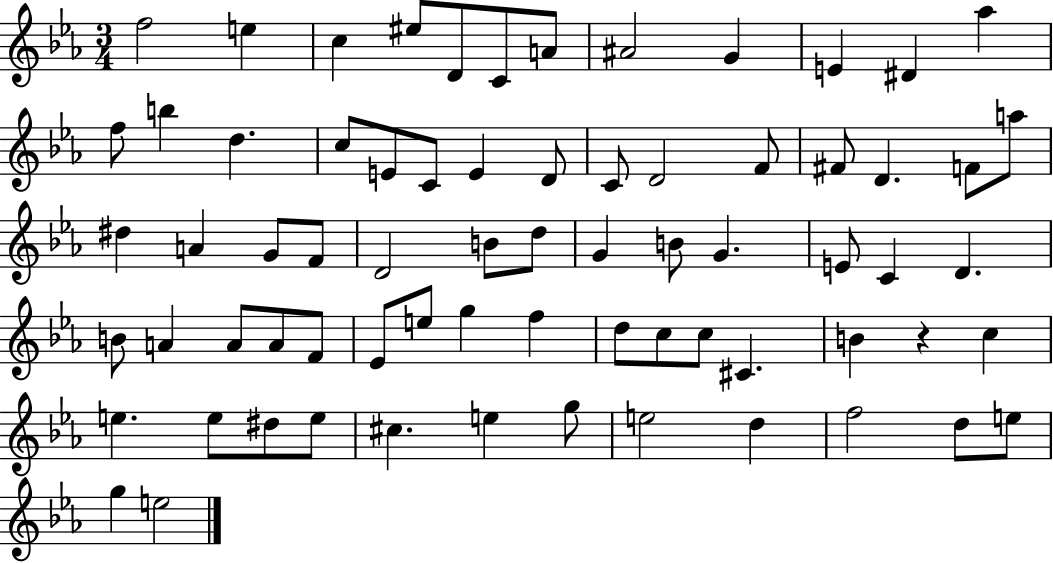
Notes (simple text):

F5/h E5/q C5/q E#5/e D4/e C4/e A4/e A#4/h G4/q E4/q D#4/q Ab5/q F5/e B5/q D5/q. C5/e E4/e C4/e E4/q D4/e C4/e D4/h F4/e F#4/e D4/q. F4/e A5/e D#5/q A4/q G4/e F4/e D4/h B4/e D5/e G4/q B4/e G4/q. E4/e C4/q D4/q. B4/e A4/q A4/e A4/e F4/e Eb4/e E5/e G5/q F5/q D5/e C5/e C5/e C#4/q. B4/q R/q C5/q E5/q. E5/e D#5/e E5/e C#5/q. E5/q G5/e E5/h D5/q F5/h D5/e E5/e G5/q E5/h